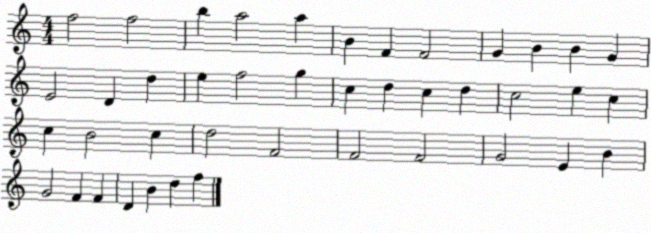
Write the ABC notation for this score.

X:1
T:
M:4/4
L:1/8
K:C
f4 f4 | b2 a4 a2 | B2 F2 F4 | G2 B2 B2 G2 |
E4 D2 d2 | e2 f4 g2 | c2 d2 c2 d2 | c4 e2 c2 |
c2 B4 c2 | d4 F4 | F4 F4 | G4 E2 B2 |
G4 F2 F2 | D2 B2 d2 f2 |]